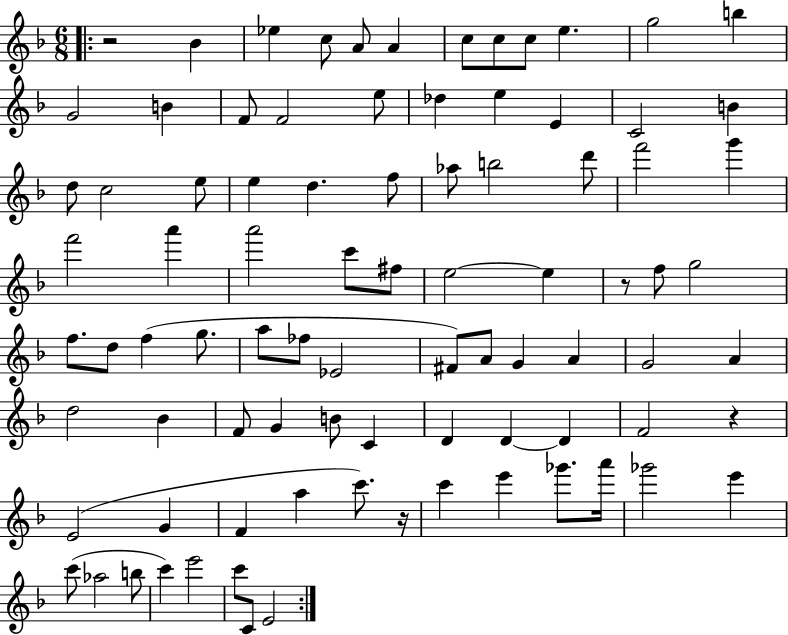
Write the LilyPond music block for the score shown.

{
  \clef treble
  \numericTimeSignature
  \time 6/8
  \key f \major
  \repeat volta 2 { \bar ".|:" r2 bes'4 | ees''4 c''8 a'8 a'4 | c''8 c''8 c''8 e''4. | g''2 b''4 | \break g'2 b'4 | f'8 f'2 e''8 | des''4 e''4 e'4 | c'2 b'4 | \break d''8 c''2 e''8 | e''4 d''4. f''8 | aes''8 b''2 d'''8 | f'''2 g'''4 | \break f'''2 a'''4 | a'''2 c'''8 fis''8 | e''2~ e''4 | r8 f''8 g''2 | \break f''8. d''8 f''4( g''8. | a''8 fes''8 ees'2 | fis'8) a'8 g'4 a'4 | g'2 a'4 | \break d''2 bes'4 | f'8 g'4 b'8 c'4 | d'4 d'4~ d'4 | f'2 r4 | \break e'2( g'4 | f'4 a''4 c'''8.) r16 | c'''4 e'''4 ges'''8. a'''16 | ges'''2 e'''4 | \break c'''8( aes''2 b''8 | c'''4) e'''2 | c'''8 c'8 e'2 | }
}